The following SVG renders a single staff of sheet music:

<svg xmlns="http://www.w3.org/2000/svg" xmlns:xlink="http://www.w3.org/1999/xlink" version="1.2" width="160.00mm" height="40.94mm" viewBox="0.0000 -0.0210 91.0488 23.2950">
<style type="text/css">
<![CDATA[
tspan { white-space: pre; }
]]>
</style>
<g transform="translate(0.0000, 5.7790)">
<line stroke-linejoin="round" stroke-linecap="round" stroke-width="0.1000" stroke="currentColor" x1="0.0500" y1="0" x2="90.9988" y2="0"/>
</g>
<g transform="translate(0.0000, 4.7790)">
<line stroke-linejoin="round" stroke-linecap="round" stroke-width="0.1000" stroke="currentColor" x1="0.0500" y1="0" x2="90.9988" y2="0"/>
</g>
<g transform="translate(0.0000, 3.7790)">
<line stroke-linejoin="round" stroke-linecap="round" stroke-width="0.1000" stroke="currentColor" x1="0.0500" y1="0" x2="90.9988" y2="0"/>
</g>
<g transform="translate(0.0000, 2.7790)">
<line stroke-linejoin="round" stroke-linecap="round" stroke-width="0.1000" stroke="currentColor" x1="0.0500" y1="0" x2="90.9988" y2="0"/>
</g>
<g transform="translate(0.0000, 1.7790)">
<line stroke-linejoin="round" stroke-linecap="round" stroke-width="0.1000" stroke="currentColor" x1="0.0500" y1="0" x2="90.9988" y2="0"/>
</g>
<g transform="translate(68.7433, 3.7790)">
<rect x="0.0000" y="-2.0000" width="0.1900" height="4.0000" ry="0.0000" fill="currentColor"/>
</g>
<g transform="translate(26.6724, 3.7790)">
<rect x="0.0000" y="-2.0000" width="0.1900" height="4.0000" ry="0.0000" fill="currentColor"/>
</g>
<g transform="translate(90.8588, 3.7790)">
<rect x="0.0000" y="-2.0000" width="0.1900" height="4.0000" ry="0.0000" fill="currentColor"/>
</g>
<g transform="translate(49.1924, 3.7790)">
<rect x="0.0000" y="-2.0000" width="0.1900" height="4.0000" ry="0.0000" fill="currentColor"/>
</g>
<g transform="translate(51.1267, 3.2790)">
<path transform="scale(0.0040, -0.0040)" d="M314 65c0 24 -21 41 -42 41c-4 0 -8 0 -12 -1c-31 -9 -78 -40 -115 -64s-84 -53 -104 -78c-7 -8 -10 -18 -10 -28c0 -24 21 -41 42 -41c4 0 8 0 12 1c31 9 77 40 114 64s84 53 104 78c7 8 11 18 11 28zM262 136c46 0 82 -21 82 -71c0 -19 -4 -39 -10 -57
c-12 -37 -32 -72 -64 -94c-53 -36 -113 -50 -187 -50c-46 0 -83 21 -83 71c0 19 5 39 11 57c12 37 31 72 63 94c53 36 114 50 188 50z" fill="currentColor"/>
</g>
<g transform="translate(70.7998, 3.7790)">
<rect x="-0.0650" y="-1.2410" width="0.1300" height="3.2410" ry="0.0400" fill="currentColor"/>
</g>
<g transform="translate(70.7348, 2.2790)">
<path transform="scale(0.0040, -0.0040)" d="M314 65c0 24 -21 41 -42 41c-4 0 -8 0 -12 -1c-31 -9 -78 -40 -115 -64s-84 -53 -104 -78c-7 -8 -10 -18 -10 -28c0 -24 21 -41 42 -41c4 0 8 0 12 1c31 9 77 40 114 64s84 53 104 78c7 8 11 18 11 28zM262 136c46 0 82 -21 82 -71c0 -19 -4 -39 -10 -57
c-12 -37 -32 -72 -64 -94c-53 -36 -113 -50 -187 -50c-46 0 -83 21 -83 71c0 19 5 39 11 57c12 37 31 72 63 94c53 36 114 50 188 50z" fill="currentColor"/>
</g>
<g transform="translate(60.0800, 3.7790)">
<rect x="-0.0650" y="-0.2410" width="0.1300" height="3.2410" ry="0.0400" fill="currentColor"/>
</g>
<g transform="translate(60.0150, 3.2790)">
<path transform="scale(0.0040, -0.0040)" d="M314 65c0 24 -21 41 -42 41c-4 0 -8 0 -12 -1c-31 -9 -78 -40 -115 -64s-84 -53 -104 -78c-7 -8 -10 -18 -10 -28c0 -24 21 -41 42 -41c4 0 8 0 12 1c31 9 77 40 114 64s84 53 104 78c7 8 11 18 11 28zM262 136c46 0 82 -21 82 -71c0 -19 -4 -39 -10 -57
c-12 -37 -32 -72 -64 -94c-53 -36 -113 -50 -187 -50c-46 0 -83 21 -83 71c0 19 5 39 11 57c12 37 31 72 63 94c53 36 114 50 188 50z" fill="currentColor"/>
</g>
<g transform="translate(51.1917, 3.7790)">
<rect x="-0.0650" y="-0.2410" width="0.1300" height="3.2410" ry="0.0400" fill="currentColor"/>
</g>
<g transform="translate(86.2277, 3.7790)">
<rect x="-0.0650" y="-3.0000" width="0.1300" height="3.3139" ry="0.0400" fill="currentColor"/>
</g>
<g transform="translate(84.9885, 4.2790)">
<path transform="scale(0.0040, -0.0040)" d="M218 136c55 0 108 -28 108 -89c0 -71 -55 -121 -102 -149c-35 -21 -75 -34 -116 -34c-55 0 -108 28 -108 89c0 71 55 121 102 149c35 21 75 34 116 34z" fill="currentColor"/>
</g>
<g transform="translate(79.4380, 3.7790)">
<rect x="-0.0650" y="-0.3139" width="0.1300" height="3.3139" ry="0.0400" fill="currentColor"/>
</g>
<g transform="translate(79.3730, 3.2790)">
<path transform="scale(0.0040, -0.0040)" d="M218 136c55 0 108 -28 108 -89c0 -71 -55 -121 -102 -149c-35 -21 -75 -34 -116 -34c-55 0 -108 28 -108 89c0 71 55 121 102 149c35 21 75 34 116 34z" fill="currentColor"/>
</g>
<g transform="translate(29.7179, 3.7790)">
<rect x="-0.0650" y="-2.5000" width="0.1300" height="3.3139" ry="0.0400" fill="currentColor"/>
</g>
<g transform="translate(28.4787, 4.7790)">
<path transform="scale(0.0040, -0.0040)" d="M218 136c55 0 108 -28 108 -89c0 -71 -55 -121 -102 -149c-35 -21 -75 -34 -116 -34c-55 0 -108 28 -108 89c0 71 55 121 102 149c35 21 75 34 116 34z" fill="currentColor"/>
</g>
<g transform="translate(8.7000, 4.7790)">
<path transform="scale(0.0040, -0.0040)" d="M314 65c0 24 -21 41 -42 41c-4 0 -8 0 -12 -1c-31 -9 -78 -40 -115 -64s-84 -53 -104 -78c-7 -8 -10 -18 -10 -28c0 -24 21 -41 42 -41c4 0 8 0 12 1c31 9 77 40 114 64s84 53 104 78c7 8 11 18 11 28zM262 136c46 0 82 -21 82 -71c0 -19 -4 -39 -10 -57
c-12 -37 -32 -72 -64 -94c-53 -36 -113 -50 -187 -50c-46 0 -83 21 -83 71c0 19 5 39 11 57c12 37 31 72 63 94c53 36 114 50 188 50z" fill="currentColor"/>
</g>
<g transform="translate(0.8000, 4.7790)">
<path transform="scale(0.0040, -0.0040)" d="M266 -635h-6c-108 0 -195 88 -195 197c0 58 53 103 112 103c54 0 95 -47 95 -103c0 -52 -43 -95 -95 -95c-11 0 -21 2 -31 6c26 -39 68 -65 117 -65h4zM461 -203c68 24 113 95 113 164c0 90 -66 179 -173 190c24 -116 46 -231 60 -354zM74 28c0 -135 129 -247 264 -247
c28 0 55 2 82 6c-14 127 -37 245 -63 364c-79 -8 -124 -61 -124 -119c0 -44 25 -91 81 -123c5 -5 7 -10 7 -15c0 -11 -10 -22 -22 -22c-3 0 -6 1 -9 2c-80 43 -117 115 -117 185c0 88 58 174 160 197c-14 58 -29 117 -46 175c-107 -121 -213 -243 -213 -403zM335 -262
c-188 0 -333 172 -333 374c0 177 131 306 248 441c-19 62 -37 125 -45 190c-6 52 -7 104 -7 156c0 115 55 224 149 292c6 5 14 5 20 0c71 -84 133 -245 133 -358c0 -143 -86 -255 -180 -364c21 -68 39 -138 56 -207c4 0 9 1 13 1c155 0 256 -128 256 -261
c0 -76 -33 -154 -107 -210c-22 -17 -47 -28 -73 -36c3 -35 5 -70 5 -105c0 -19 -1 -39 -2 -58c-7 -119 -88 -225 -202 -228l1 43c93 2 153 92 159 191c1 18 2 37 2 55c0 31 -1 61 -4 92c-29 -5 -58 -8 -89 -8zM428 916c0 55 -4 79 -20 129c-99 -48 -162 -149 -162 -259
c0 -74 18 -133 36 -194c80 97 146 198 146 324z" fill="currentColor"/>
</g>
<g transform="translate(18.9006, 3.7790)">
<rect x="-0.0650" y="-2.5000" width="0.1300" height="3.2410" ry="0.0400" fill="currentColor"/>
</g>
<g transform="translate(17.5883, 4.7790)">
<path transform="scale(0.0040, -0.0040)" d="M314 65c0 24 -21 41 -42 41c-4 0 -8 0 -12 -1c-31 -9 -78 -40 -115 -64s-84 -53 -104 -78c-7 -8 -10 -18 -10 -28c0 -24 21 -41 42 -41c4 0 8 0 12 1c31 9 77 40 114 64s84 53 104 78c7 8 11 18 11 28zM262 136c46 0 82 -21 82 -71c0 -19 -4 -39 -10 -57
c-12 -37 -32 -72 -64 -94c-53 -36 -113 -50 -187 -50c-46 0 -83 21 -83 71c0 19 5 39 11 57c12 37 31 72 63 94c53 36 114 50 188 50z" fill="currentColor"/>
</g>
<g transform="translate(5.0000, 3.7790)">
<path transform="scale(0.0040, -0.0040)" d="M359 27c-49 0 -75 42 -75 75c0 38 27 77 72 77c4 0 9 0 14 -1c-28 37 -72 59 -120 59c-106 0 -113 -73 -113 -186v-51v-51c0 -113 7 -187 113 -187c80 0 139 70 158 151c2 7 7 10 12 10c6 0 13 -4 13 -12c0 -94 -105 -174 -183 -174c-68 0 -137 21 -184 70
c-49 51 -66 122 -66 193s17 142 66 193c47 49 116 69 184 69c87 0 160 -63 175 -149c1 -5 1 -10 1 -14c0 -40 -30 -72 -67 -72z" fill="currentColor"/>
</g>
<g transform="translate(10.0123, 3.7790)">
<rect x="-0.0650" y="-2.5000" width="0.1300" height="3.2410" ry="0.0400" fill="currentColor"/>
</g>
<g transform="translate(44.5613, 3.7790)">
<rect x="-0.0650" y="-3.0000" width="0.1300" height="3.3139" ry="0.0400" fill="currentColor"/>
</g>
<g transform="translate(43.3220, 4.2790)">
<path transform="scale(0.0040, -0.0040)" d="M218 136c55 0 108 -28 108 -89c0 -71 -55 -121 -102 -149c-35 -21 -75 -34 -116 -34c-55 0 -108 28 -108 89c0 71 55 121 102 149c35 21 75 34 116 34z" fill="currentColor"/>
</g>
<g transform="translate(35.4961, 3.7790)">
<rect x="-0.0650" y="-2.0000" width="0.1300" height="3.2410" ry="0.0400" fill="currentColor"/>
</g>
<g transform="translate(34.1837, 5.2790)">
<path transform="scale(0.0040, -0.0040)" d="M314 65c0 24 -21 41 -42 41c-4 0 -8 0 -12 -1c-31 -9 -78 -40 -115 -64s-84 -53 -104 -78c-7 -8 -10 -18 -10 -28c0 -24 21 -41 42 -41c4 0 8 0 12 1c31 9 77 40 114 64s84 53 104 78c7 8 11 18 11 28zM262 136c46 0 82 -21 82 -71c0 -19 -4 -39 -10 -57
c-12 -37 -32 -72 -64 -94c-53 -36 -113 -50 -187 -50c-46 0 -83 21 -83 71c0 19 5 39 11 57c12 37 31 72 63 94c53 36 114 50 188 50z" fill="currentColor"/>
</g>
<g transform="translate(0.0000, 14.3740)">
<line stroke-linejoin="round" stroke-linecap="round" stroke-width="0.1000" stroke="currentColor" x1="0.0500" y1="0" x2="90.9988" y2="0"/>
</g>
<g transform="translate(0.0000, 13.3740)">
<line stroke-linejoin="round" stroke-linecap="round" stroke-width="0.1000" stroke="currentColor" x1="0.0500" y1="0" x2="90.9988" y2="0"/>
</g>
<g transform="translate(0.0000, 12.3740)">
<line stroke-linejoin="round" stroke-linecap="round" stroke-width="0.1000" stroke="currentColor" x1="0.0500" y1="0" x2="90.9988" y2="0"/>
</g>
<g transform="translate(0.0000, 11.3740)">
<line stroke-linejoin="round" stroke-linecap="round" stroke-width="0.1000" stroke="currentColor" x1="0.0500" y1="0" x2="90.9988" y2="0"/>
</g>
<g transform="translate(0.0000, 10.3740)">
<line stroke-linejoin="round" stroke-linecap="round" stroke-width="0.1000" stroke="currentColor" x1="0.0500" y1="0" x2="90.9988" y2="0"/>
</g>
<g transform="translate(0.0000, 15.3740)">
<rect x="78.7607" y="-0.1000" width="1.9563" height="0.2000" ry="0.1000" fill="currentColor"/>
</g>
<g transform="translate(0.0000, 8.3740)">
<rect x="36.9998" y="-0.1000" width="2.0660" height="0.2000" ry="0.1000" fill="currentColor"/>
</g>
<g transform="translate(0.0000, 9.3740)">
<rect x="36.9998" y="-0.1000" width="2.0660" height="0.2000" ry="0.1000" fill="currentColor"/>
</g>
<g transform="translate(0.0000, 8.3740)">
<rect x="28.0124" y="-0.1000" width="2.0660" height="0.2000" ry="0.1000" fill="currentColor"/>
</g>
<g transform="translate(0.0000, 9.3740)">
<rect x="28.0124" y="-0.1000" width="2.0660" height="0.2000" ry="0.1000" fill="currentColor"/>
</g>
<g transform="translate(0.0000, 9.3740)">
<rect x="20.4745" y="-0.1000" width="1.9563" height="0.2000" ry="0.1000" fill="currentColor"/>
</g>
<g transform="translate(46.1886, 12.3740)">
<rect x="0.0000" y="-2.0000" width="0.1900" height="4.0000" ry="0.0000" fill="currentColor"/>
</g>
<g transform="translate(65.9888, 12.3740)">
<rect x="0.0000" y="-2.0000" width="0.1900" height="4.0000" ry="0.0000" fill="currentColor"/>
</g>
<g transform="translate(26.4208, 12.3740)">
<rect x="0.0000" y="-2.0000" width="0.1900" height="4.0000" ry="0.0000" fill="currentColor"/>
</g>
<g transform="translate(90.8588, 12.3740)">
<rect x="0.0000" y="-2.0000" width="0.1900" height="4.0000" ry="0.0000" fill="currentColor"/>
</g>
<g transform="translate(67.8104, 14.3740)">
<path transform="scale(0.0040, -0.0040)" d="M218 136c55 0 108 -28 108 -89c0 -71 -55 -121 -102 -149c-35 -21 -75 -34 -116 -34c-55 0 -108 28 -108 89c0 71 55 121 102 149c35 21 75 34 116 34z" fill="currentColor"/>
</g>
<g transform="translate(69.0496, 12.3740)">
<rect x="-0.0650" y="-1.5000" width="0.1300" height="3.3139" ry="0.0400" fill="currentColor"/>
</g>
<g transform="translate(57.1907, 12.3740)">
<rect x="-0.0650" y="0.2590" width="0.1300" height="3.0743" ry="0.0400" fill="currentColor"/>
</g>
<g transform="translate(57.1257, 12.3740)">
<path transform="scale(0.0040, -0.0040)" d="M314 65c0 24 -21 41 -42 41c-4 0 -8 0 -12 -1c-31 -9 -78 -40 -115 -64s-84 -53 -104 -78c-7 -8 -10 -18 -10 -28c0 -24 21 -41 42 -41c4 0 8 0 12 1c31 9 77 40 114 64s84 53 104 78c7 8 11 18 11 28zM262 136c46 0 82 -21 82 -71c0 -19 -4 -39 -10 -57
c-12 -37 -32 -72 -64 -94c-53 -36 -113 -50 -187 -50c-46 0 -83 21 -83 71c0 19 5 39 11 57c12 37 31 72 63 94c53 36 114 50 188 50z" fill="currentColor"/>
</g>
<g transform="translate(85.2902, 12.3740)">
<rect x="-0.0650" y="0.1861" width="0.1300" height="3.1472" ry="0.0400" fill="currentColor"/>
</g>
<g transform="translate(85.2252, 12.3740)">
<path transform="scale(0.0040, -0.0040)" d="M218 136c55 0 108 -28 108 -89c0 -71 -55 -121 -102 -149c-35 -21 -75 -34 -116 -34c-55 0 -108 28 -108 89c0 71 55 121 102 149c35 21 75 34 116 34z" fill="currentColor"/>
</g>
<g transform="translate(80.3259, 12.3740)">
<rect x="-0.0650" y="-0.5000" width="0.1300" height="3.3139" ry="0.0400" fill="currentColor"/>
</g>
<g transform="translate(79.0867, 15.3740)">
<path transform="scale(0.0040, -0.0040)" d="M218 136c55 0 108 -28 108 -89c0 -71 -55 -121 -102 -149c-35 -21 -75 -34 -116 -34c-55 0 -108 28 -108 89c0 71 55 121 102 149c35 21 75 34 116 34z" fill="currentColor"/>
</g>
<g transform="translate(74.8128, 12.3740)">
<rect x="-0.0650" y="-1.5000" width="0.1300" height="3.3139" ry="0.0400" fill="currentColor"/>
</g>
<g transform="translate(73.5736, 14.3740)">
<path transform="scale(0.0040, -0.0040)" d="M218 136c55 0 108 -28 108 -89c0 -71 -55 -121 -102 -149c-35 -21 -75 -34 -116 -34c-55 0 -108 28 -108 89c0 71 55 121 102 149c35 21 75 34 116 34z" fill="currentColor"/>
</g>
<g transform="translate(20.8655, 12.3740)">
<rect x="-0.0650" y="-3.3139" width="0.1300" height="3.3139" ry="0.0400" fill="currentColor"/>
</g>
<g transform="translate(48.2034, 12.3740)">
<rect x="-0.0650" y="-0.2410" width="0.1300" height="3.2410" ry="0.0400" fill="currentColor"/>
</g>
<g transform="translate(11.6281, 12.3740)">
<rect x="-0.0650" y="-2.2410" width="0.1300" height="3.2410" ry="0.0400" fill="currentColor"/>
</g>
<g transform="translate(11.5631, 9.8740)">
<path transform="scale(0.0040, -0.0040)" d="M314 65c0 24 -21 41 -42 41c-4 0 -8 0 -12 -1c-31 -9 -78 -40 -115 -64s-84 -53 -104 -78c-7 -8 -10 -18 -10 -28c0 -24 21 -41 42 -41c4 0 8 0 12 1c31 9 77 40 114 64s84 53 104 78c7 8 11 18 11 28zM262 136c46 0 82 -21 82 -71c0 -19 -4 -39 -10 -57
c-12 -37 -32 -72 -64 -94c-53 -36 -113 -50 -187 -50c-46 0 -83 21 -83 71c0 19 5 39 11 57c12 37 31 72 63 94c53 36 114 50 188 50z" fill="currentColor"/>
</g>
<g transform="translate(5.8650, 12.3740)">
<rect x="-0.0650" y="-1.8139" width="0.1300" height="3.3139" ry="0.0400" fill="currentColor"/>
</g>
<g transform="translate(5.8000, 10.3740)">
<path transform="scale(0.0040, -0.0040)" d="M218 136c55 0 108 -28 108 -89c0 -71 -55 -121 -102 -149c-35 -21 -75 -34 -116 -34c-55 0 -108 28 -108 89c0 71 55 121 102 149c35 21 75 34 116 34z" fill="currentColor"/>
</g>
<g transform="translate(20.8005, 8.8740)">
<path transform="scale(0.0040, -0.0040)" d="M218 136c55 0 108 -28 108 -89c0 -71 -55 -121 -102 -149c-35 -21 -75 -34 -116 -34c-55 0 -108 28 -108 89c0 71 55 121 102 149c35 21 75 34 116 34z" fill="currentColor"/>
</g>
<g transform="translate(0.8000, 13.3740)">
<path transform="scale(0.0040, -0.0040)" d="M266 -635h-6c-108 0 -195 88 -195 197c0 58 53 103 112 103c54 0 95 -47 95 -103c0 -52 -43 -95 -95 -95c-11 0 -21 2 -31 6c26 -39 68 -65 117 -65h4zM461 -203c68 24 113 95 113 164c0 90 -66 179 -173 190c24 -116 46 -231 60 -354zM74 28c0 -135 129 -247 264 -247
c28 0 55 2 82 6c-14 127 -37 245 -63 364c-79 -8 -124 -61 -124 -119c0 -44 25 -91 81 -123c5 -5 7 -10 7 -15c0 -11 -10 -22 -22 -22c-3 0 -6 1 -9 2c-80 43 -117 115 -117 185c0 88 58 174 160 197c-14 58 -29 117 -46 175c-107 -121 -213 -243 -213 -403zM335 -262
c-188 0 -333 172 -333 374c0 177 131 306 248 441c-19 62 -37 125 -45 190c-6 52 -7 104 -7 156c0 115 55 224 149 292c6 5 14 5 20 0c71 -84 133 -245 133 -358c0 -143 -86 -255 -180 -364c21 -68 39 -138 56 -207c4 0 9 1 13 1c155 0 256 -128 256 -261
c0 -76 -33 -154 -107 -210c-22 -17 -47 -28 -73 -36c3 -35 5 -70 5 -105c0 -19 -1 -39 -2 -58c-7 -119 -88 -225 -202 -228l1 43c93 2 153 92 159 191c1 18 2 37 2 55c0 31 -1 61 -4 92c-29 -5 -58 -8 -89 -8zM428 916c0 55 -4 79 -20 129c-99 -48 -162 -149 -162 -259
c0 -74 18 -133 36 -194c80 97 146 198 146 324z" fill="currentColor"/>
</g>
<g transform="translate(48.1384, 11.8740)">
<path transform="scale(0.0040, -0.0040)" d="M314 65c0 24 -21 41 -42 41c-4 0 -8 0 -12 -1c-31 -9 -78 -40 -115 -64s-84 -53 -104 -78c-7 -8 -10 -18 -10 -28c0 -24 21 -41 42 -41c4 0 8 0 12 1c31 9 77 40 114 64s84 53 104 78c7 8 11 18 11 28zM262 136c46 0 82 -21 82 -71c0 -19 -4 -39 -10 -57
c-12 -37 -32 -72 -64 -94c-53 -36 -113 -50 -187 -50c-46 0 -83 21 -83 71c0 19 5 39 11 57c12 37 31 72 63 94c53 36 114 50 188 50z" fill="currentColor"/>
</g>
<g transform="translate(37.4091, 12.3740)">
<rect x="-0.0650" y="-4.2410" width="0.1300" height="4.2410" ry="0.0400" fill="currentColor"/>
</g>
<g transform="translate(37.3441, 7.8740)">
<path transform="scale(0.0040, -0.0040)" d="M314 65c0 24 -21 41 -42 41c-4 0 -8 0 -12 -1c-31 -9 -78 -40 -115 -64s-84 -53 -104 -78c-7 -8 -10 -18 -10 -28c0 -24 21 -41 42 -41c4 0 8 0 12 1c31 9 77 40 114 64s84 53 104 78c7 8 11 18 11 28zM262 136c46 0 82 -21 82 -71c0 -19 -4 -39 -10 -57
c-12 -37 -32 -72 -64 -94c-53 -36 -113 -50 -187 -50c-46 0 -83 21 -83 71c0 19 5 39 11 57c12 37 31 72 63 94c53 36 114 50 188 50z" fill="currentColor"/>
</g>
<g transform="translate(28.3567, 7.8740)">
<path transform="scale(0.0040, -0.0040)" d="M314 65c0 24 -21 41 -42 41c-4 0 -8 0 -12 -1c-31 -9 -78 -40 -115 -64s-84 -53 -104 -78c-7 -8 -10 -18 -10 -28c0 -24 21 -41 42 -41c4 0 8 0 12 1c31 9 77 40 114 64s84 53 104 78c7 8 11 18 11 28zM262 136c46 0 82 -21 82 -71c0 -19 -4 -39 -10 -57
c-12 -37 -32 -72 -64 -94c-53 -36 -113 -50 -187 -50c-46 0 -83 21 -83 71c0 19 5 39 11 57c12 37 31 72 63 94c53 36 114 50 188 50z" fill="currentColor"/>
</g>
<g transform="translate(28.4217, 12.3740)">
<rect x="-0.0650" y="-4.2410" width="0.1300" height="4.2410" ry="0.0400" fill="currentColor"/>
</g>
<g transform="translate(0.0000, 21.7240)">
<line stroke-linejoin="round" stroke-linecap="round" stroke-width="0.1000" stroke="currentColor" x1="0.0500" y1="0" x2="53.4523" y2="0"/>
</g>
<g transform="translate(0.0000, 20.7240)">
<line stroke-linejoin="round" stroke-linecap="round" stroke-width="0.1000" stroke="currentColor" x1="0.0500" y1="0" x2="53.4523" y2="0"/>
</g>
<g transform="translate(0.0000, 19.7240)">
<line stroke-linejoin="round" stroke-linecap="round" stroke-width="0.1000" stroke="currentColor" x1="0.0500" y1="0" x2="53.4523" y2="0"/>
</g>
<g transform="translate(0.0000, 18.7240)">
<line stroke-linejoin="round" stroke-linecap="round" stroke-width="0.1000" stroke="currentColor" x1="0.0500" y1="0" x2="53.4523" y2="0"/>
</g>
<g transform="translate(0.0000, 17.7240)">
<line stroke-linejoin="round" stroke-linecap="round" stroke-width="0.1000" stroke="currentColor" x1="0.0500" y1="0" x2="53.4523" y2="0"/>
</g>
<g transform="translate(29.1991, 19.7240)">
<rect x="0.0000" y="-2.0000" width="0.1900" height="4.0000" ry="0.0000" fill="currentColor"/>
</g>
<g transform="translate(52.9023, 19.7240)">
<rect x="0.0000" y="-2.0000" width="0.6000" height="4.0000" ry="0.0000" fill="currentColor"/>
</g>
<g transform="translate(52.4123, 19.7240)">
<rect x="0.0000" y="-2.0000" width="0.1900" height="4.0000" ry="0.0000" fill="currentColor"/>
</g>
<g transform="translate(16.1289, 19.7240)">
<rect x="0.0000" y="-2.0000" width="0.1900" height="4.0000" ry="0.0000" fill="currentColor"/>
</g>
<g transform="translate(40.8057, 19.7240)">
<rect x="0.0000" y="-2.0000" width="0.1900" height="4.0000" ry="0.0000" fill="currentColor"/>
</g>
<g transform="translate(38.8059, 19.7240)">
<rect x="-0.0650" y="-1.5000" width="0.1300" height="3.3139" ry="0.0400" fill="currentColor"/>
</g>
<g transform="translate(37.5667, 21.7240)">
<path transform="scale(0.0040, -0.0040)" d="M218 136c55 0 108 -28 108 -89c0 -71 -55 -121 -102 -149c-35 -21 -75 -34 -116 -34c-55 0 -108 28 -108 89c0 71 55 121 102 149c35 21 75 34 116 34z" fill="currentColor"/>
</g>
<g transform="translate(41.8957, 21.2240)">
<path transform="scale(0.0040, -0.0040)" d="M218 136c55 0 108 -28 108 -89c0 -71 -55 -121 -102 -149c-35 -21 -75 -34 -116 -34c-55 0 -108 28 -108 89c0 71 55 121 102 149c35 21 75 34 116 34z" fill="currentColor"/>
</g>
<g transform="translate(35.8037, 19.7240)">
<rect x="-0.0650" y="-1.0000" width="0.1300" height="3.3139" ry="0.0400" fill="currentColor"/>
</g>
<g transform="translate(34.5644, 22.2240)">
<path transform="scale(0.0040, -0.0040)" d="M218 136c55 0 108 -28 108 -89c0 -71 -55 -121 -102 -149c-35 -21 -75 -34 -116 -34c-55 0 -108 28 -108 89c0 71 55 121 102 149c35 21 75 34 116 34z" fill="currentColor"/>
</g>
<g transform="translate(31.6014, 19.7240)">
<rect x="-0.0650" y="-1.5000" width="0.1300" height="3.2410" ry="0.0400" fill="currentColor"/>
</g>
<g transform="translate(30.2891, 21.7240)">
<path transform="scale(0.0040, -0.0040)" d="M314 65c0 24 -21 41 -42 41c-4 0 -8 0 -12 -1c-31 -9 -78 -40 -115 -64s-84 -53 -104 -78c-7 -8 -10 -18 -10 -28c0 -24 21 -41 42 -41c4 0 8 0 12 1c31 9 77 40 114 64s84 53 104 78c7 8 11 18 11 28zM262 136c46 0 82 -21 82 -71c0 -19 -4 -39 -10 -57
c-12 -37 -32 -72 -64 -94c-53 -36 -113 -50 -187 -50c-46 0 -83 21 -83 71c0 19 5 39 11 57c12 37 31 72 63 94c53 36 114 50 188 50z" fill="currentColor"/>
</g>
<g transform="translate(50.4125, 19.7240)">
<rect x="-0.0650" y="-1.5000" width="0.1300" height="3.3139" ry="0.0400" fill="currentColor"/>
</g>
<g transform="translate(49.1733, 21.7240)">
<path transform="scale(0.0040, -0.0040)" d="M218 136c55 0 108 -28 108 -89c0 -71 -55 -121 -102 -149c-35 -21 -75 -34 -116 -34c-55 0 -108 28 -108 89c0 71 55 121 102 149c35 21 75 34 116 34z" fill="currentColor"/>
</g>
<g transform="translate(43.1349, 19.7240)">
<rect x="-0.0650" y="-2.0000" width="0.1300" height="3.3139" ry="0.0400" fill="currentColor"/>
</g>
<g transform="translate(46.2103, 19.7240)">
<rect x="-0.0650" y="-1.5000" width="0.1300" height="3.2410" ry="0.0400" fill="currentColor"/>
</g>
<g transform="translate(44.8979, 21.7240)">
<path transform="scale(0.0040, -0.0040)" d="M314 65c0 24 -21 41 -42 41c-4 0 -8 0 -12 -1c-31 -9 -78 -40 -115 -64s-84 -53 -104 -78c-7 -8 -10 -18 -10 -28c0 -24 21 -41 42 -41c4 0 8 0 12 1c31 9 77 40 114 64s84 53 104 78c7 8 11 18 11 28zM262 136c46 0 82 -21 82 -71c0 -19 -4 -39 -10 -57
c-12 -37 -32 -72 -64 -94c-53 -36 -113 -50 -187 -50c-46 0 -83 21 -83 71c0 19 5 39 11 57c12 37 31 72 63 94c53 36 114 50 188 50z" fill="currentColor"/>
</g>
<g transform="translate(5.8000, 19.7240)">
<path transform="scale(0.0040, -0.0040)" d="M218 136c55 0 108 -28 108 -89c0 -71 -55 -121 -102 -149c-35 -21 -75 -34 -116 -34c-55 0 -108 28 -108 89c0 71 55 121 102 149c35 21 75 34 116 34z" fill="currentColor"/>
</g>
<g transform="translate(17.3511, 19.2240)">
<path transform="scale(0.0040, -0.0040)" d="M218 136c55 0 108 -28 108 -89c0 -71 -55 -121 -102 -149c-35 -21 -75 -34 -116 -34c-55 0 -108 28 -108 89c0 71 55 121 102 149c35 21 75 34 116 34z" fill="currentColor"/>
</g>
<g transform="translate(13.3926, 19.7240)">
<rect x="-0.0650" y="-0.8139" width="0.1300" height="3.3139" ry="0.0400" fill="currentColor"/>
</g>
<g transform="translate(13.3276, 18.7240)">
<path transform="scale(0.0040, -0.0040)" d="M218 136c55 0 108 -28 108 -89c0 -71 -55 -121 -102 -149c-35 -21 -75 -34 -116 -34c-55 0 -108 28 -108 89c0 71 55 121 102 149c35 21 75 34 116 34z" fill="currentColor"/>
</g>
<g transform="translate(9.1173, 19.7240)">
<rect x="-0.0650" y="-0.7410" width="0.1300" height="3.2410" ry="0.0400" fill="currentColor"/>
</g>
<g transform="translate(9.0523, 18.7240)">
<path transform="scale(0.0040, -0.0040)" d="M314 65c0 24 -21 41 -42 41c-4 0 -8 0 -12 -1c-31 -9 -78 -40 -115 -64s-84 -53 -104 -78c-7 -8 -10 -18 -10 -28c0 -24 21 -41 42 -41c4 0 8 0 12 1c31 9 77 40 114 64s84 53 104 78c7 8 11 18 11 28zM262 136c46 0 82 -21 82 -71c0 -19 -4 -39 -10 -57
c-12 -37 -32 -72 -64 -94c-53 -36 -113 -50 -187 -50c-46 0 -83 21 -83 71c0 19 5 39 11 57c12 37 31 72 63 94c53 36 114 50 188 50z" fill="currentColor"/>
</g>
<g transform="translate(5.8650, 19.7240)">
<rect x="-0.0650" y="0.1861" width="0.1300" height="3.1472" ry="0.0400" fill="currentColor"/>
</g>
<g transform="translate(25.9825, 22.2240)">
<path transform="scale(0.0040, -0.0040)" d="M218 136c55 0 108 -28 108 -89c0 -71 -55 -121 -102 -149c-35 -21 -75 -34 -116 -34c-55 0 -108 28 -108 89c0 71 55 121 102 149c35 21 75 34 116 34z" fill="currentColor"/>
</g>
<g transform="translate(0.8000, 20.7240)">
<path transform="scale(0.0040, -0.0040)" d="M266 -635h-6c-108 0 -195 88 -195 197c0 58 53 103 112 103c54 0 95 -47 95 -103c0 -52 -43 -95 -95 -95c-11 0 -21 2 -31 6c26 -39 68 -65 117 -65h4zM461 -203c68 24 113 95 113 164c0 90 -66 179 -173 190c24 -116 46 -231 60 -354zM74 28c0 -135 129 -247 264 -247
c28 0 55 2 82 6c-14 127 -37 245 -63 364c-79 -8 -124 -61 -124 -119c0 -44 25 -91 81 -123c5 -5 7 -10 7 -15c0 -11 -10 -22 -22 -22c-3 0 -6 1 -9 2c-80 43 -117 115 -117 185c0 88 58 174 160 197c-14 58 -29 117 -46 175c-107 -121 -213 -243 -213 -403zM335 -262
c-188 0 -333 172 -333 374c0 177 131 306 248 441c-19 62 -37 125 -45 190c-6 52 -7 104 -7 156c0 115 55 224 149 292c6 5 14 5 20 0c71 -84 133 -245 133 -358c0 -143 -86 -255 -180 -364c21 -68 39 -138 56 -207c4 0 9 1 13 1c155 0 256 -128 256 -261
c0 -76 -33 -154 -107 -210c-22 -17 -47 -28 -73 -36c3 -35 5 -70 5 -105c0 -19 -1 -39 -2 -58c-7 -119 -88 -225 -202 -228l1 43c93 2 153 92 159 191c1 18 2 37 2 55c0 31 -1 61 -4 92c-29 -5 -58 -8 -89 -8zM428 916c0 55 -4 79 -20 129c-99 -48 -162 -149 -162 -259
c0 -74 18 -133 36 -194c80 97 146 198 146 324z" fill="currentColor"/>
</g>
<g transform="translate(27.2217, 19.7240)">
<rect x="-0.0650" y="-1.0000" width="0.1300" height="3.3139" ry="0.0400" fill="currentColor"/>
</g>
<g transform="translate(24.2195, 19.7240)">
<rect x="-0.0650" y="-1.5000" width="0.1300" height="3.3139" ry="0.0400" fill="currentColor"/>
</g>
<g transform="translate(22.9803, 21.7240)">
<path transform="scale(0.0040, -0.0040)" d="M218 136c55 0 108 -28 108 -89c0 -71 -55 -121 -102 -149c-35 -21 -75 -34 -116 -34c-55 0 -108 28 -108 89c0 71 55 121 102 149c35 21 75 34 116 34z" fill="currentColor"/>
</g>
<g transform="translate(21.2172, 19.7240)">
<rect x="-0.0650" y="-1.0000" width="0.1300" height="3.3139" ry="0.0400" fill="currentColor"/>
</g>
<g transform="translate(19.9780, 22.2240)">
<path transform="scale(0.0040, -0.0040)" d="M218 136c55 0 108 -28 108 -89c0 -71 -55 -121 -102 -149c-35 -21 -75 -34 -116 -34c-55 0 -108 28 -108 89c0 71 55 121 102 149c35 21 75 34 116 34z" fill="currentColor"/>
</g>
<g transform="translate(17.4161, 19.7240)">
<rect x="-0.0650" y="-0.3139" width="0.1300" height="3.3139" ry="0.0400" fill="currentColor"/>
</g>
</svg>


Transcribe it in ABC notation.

X:1
T:
M:C
L:1/8
K:C
G4 G4 | G2 F4 A2 | c4 c4 | e4 c2 A2 |
f2 g4 b2 | d'4 d'4 | c4 B4 | E2 E2 C2 B2 |
B2 d4 d2 | c2 D2 E2 D2 | E4 D2 E2 | F2 E4 E2 |]